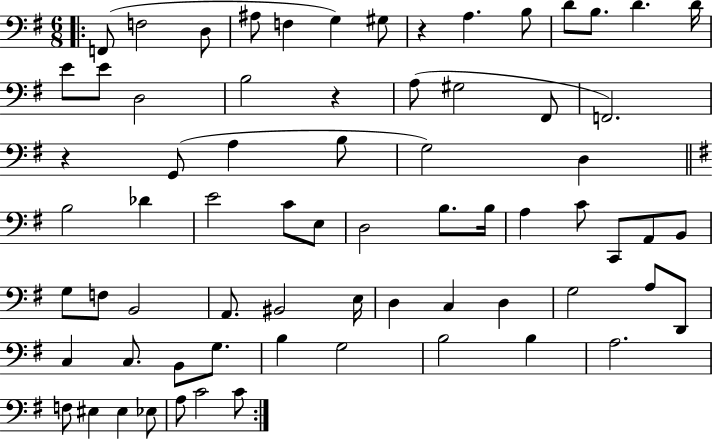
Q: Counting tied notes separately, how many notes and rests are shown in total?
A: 70